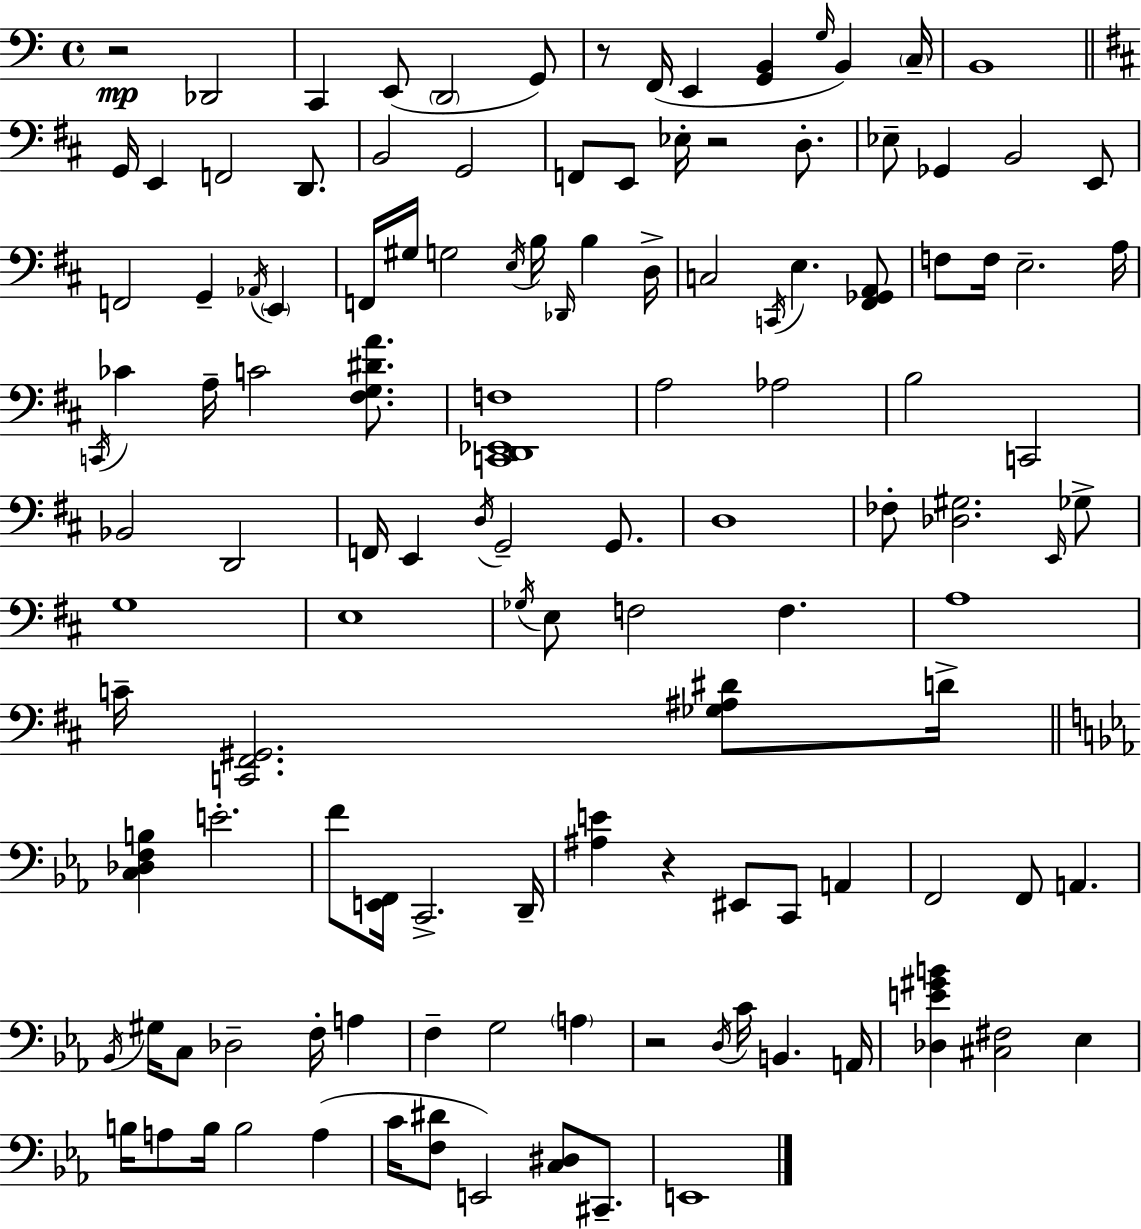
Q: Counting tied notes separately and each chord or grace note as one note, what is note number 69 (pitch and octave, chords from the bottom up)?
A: G3